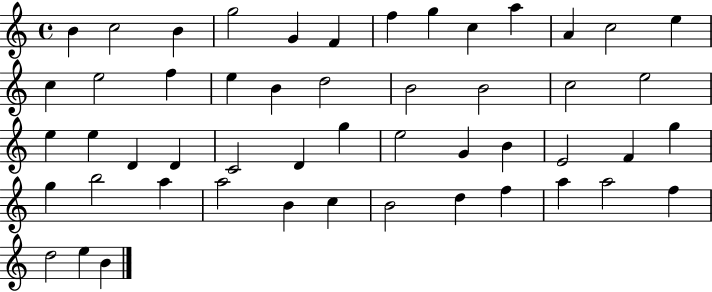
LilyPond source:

{
  \clef treble
  \time 4/4
  \defaultTimeSignature
  \key c \major
  b'4 c''2 b'4 | g''2 g'4 f'4 | f''4 g''4 c''4 a''4 | a'4 c''2 e''4 | \break c''4 e''2 f''4 | e''4 b'4 d''2 | b'2 b'2 | c''2 e''2 | \break e''4 e''4 d'4 d'4 | c'2 d'4 g''4 | e''2 g'4 b'4 | e'2 f'4 g''4 | \break g''4 b''2 a''4 | a''2 b'4 c''4 | b'2 d''4 f''4 | a''4 a''2 f''4 | \break d''2 e''4 b'4 | \bar "|."
}